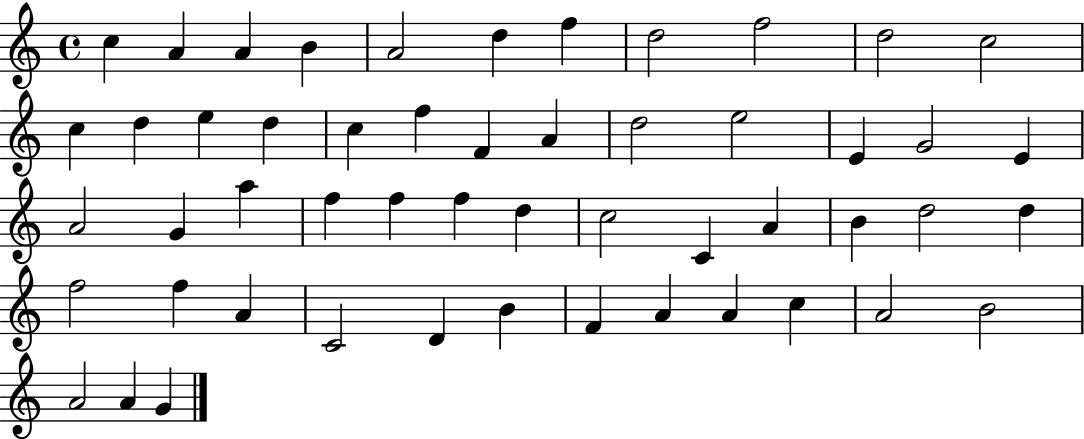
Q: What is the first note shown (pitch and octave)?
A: C5